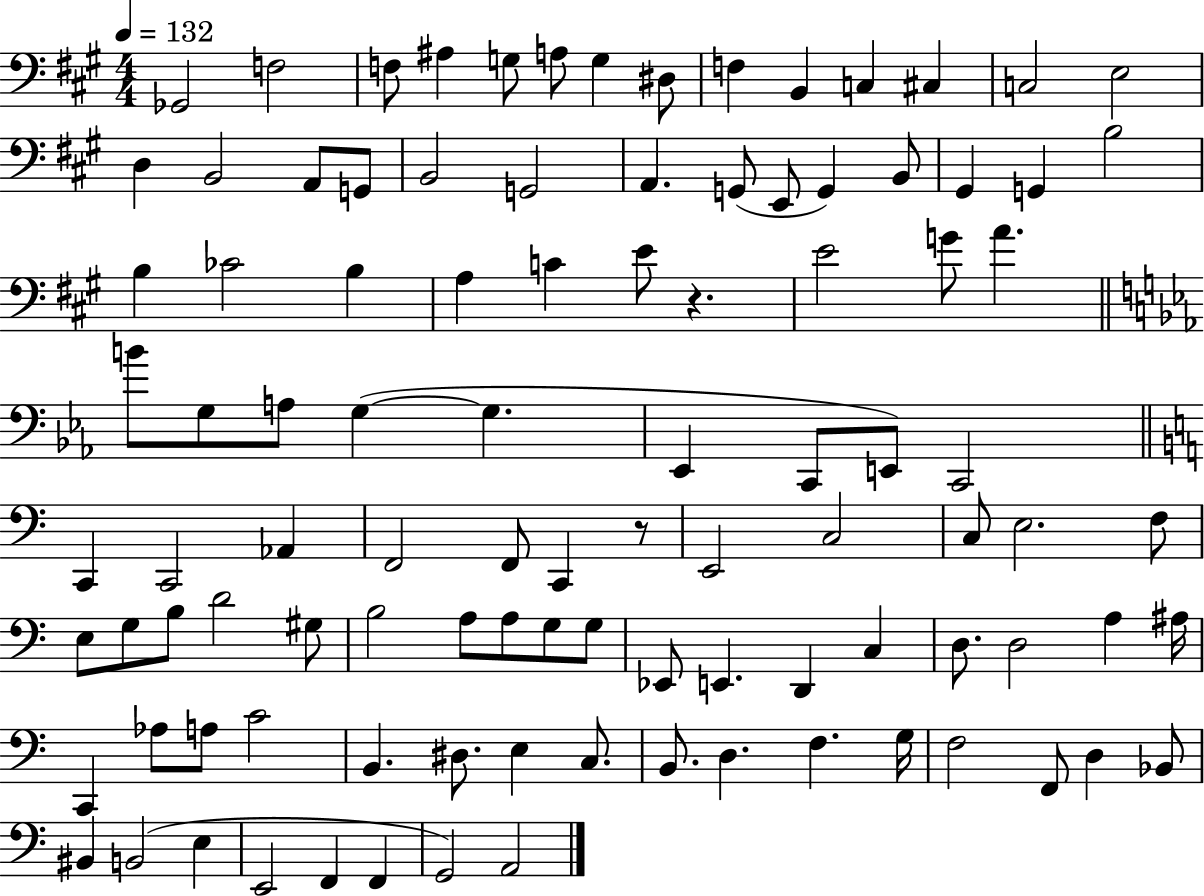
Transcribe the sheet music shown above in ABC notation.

X:1
T:
M:4/4
L:1/8
Q:1/4=132
K:A clef=bass
_G,,4 =F,4 | =F, ^A,2 =G, =A, =G,2 ^D, | =F,2 B,,2 =C,2 ^C,2 | =C,4 E,4 |
D,2 B,,4 A,, =G,, | B,,4 =G,,4 | A,,3 (=G,, E,, =G,,2) B,, | G,,2 =G,,2 B,4 |
B,2 _C4 B,2 | A,2 =C2 E z3 | E4 =G A3 ||
K:Eb clef=bass
=B G, =A, (G,2- G,3 | E,,2 C,, =E,,) C,,4 ||
K:Am clef=bass
C,,2 C,,4 _A,,2 | F,,4 F,, C,,2 z | E,,4 C,4 | C, E,6 F, |
E, G, B, D4 ^G, | B,4 A, A, G, G, | _E,, =E,,3 D,,2 C,2 | D,3/2 D,4 A,2 ^A,/2 |
C,,2 _A, =A, C4 | B,,3 ^D,3/2 E,2 C,3/2 | B,,3/2 D,3 F,3 G,/2 | F,4 F,, D,2 _B,, |
^B,,2 (=B,,4 E,2 | E,,4 F,,2 F,,2 | G,,4) A,,4 |]